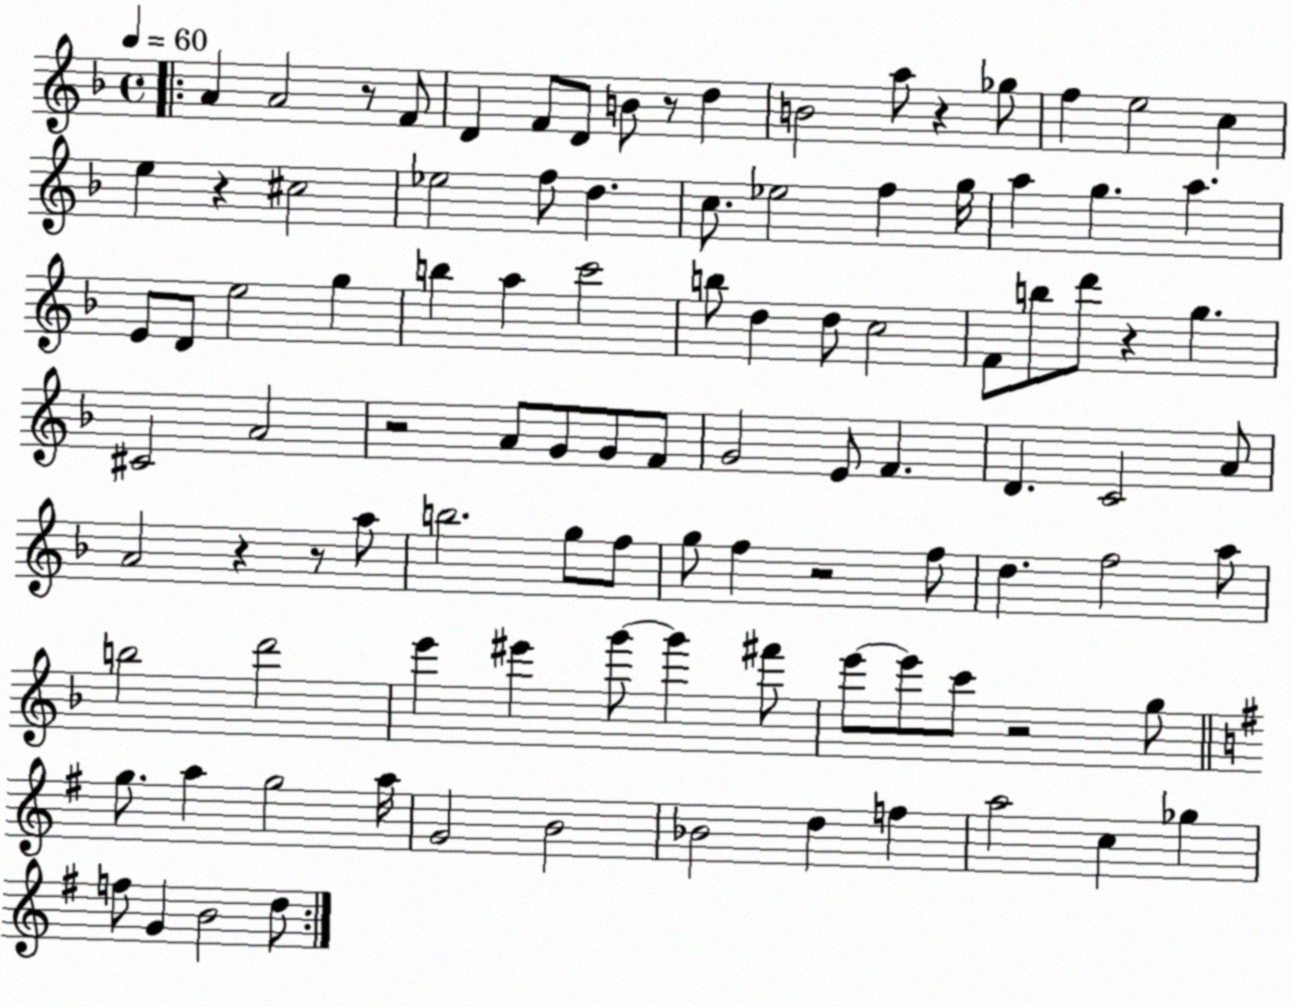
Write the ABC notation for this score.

X:1
T:
M:C
L:1/8
Q:1/4=60
K:F
|: A2 A4 z F | D2 F D =B z d2 | =B4 a z2 _g | f2 e4 c2 |
e2 z2 ^c4 | _e4 f d3 | c3/2 _e4 f2 g/2 | a2 g3 a3 |
E D e4 g2 | =b2 a2 c'4 | =b d2 d c4 | F =b d' z2 g3 |
^C4 A4 | z4 A G G F | G4 E F3 | D3 C4 A |
A4 z2 z a | =b6 g f | g f2 z4 f | d3 f4 a |
=b4 d'4 | e'2 ^e'2 g'- g'2 ^f' | e'- e' c' z4 g ||
K:Em
g3/2 a2 g4 a/2 | G4 B4 | _B4 d2 =f2 | a4 c2 _g2 |
=f G2 B4 d :|